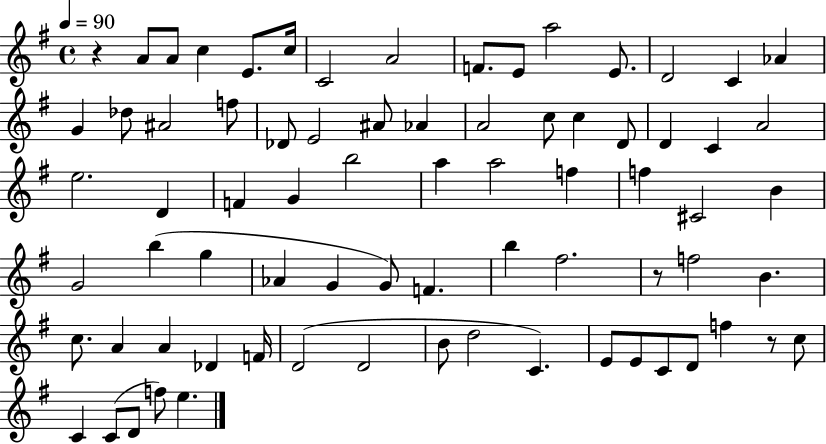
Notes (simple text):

R/q A4/e A4/e C5/q E4/e. C5/s C4/h A4/h F4/e. E4/e A5/h E4/e. D4/h C4/q Ab4/q G4/q Db5/e A#4/h F5/e Db4/e E4/h A#4/e Ab4/q A4/h C5/e C5/q D4/e D4/q C4/q A4/h E5/h. D4/q F4/q G4/q B5/h A5/q A5/h F5/q F5/q C#4/h B4/q G4/h B5/q G5/q Ab4/q G4/q G4/e F4/q. B5/q F#5/h. R/e F5/h B4/q. C5/e. A4/q A4/q Db4/q F4/s D4/h D4/h B4/e D5/h C4/q. E4/e E4/e C4/e D4/e F5/q R/e C5/e C4/q C4/e D4/e F5/e E5/q.